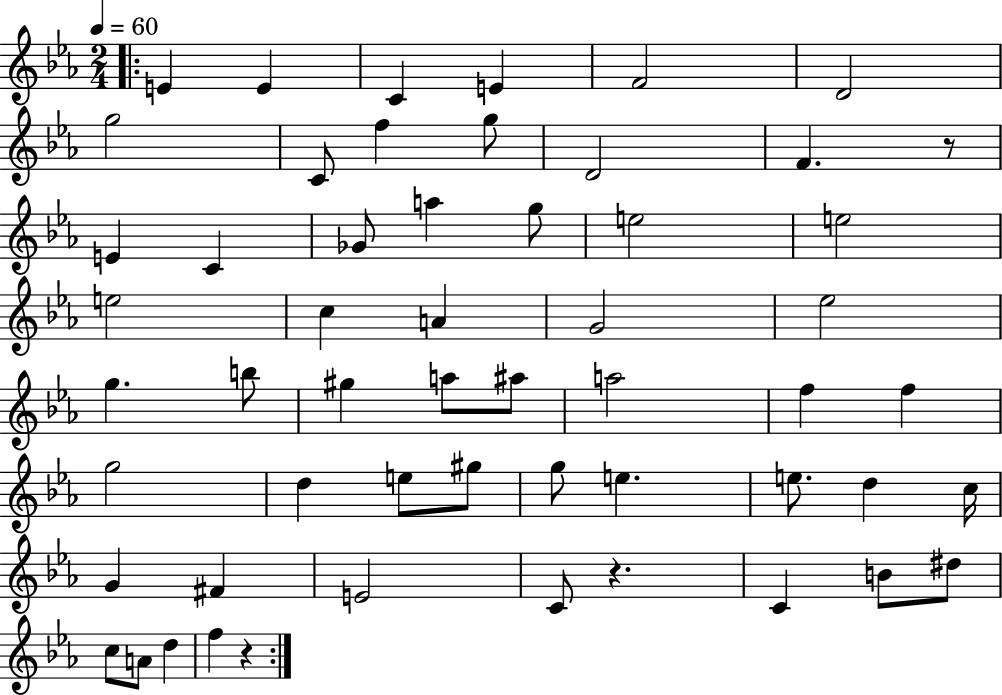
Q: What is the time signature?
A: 2/4